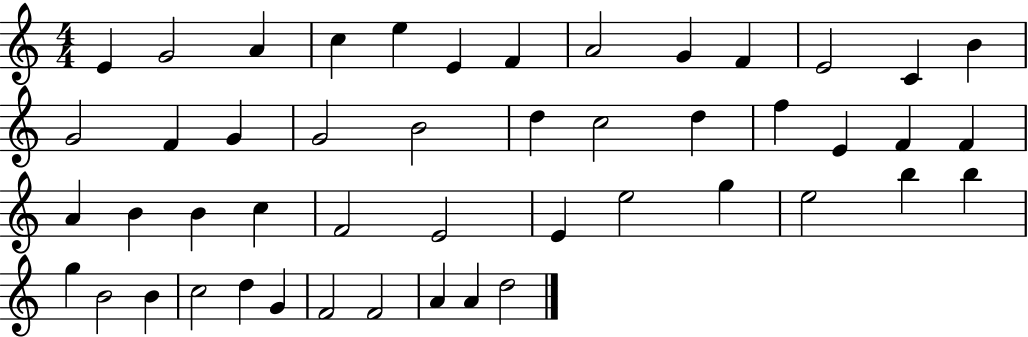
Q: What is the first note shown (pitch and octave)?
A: E4